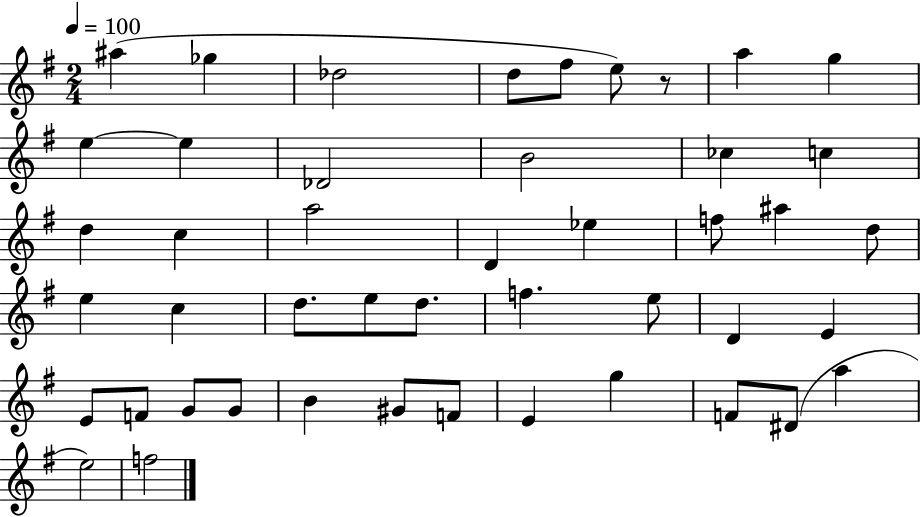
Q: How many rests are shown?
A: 1